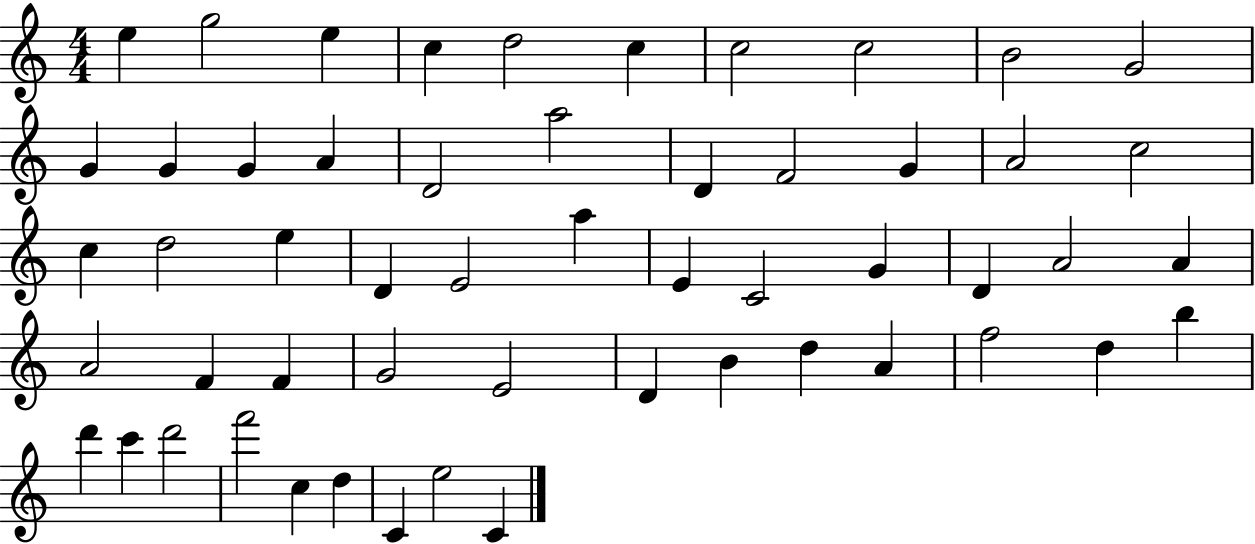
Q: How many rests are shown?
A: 0